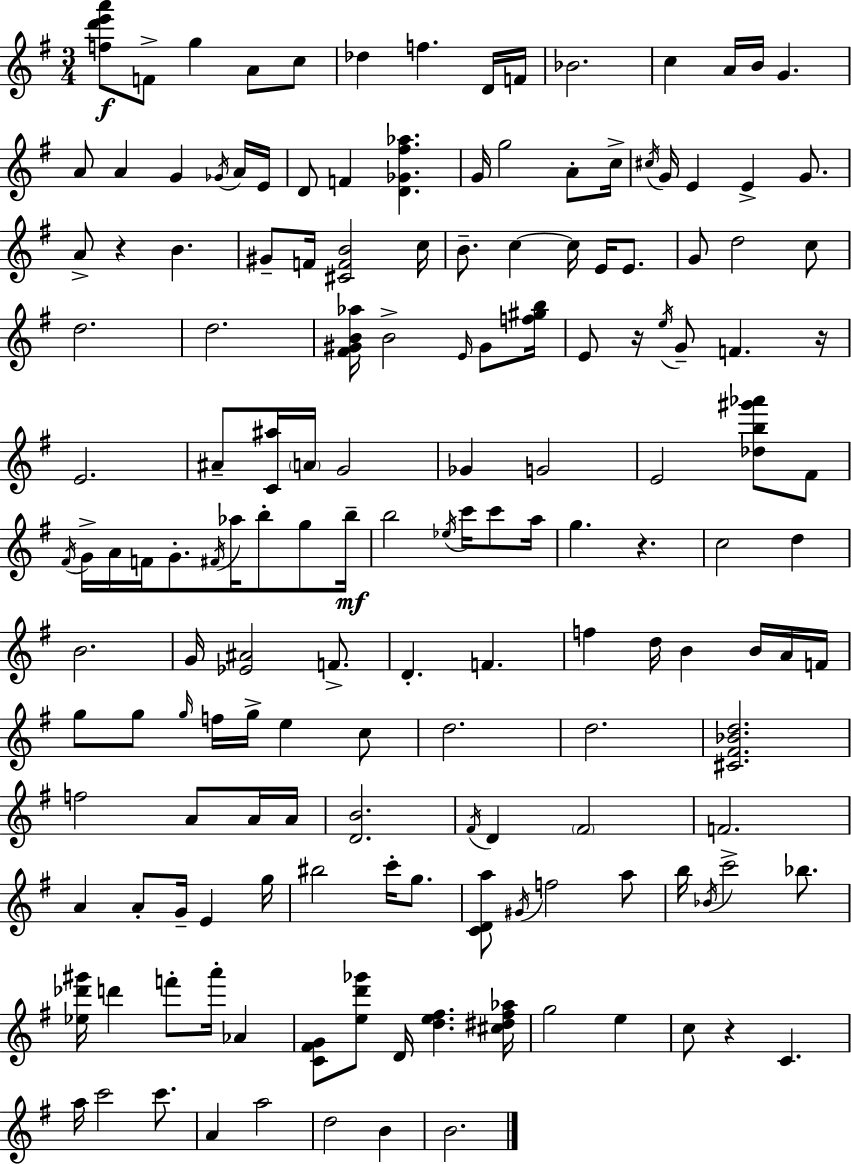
{
  \clef treble
  \numericTimeSignature
  \time 3/4
  \key e \minor
  <f'' d''' e''' a'''>8\f f'8-> g''4 a'8 c''8 | des''4 f''4. d'16 f'16 | bes'2. | c''4 a'16 b'16 g'4. | \break a'8 a'4 g'4 \acciaccatura { ges'16 } a'16 e'16 | d'8 f'4 <d' ges' fis'' aes''>4. | g'16 g''2 a'8-. c''16-> | \acciaccatura { cis''16 } g'16 e'4 e'4-> g'8. | \break a'8-> r4 b'4. | gis'8-- f'16 <cis' f' b'>2 c''16 | b'8.-- c''4~ c''16 e'16 e'8. | g'8 d''2 c''8 | \break d''2. | d''2. | <fis' gis' b' aes''>16 b'2-> \grace { e'16 } gis'8 <f'' gis'' b''>16 | e'8 r16 \acciaccatura { e''16 } g'8-- f'4. r16 | \break e'2. | ais'8-- <c' ais''>16 \parenthesize a'16 g'2 | ges'4 g'2 | e'2 <des'' b'' gis''' aes'''>8 fis'8 | \break \acciaccatura { fis'16 } g'16-> a'16 f'16 g'8.-. \acciaccatura { fis'16 } aes''16 b''8-. g''8 b''16--\mf | b''2 \acciaccatura { ees''16 } c'''16 c'''8 a''16 | g''4. r4. | c''2 d''4 | \break b'2. | g'16 <ees' ais'>2 f'8.-> | d'4.-. f'4. | f''4 d''16 b'4 b'16 a'16 f'16 | \break g''8 g''8 \grace { g''16 } f''16 g''16-> e''4 c''8 | d''2. | d''2. | <cis' fis' bes' d''>2. | \break f''2 a'8 a'16 a'16 | <d' b'>2. | \acciaccatura { fis'16 } d'4 \parenthesize fis'2 | f'2. | \break a'4 a'8-. g'16-- e'4 g''16 | bis''2 c'''16-. g''8. | <c' d' a''>8 \acciaccatura { gis'16 } f''2 a''8 | b''16 \acciaccatura { bes'16 } c'''2-> bes''8. | \break <ees'' des''' gis'''>16 d'''4 f'''8-. a'''16-. aes'4 | <c' fis' g'>8 <e'' d''' ges'''>8 d'16 <d'' e'' fis''>4. <cis'' dis'' fis'' aes''>16 | g''2 e''4 | c''8 r4 c'4. | \break a''16 c'''2 c'''8. | a'4 a''2 | d''2 b'4 | b'2. | \break \bar "|."
}